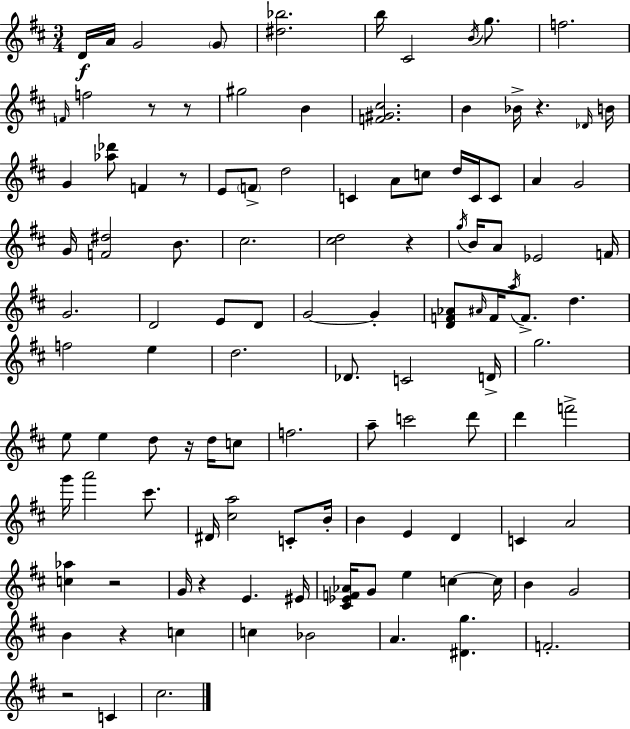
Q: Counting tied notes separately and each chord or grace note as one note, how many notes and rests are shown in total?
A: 115